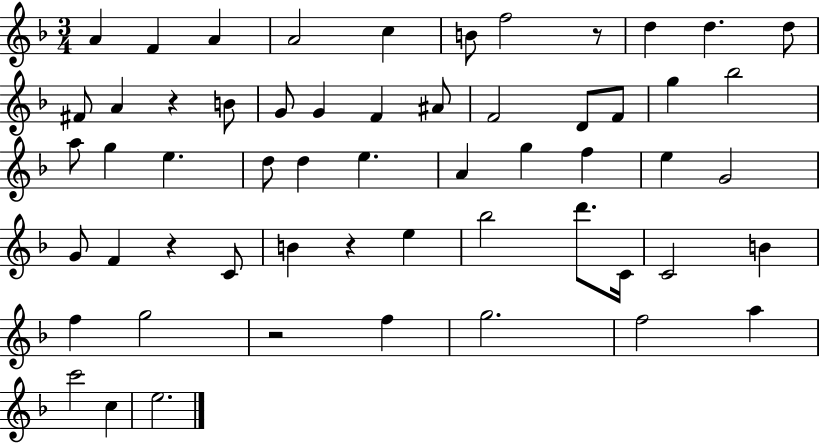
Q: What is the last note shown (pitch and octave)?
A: E5